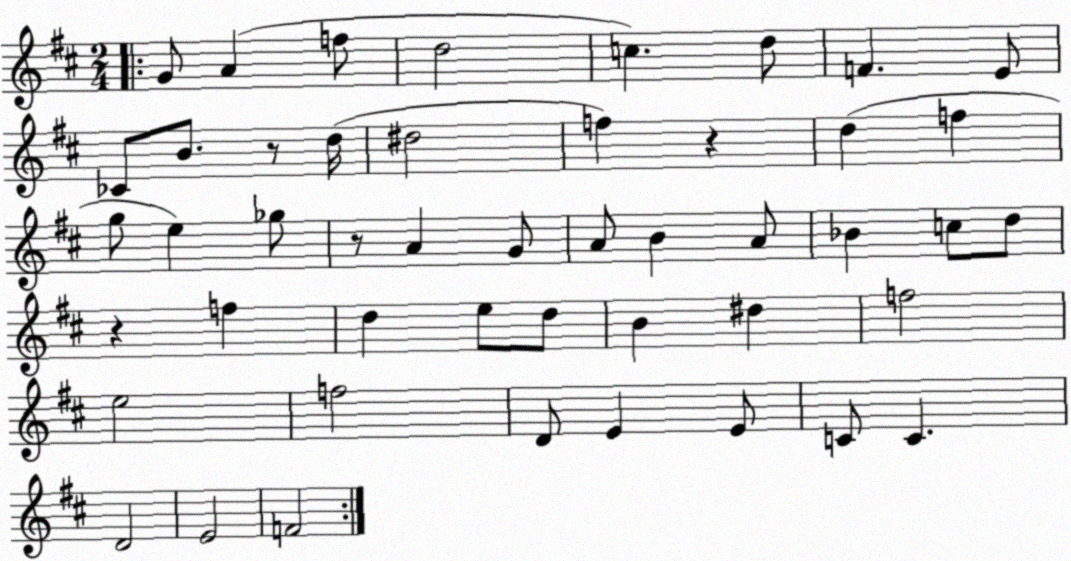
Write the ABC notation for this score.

X:1
T:
M:2/4
L:1/8
K:D
|: G (A2 =f | d4 | =c3) d | =F3 E |
_C B3/2 z (d/2 | ^d4 | =f2) z2 | (d2 =f2 |
g e2) _g | z A2 G | A B2 A | _B2 =c d |
z2 =f2 | d2 e d | B2 ^d2 | =f4 |
e4 | =f4 | D E2 E | =C =C3 |
D4 | E4 | =F4 :|